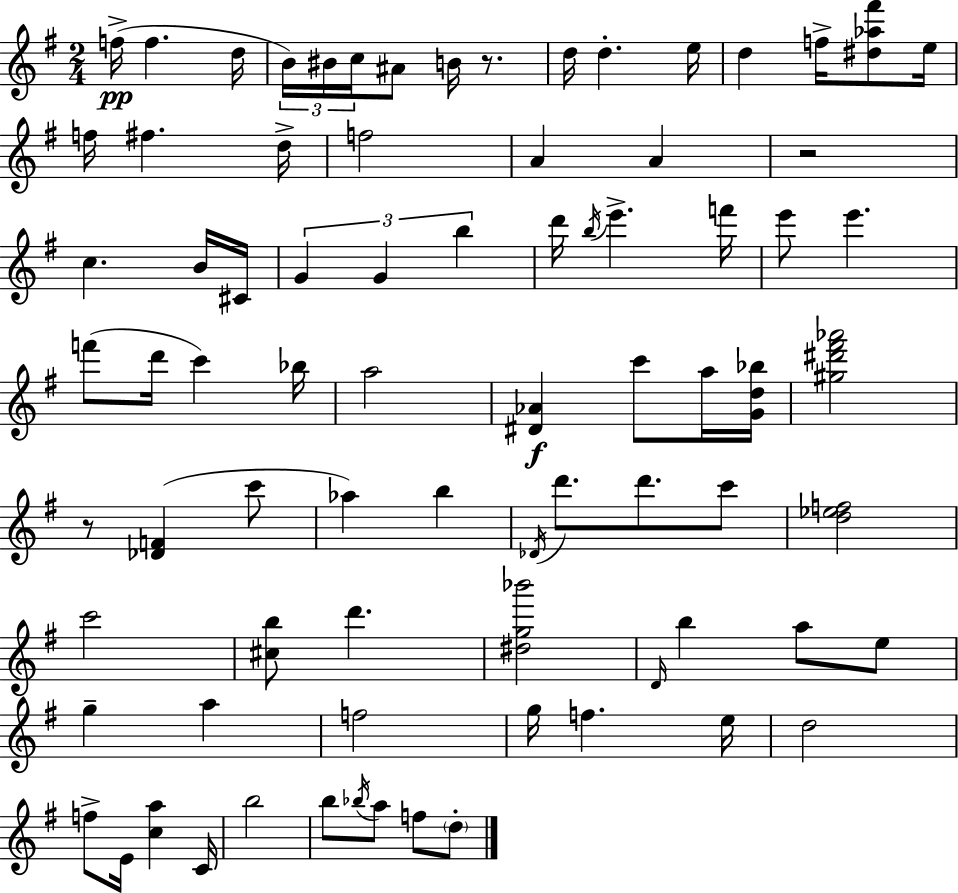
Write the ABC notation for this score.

X:1
T:
M:2/4
L:1/8
K:Em
(!pp!!accent!=f/2 =f3 d/2 | (3B/2) ^B/2 c/2 ^A =B/2 z3/2 | d/2 .d3 e/2 | d2 !accent!=f/2 [^d_a^f'] e/2 |
=f/2 ^f3 !accent!d/2 | =f4 | A2 A2 | z4 |
c3 B/2 ^C/2 | (3G2 G2 b2 | d'/2 {/b/2} !accent!e'3 =f'/2 | e' e'3 |
(=f' d'/2 c'2) _b/2 | a4 | !f![^D_A]2 c' =a/2 [G=d_b]/2 | [^g^d'f'_a']4 |
z ([_D=F]2 c' | _a2) b2 | {/_D/2} =d'3/2 =d'3/2 c' | [d_e=f]4 |
c'4 | [^cb] d'3 | [^dg_b']4 | {D/2} b2 a e |
!tenuto!g2 a2 | =f4 | g/2 =f3 e/2 | d4 |
!accent!=f E/2 [ca]2 C/2 | b4 | b {/_b/2} a =f .d |]